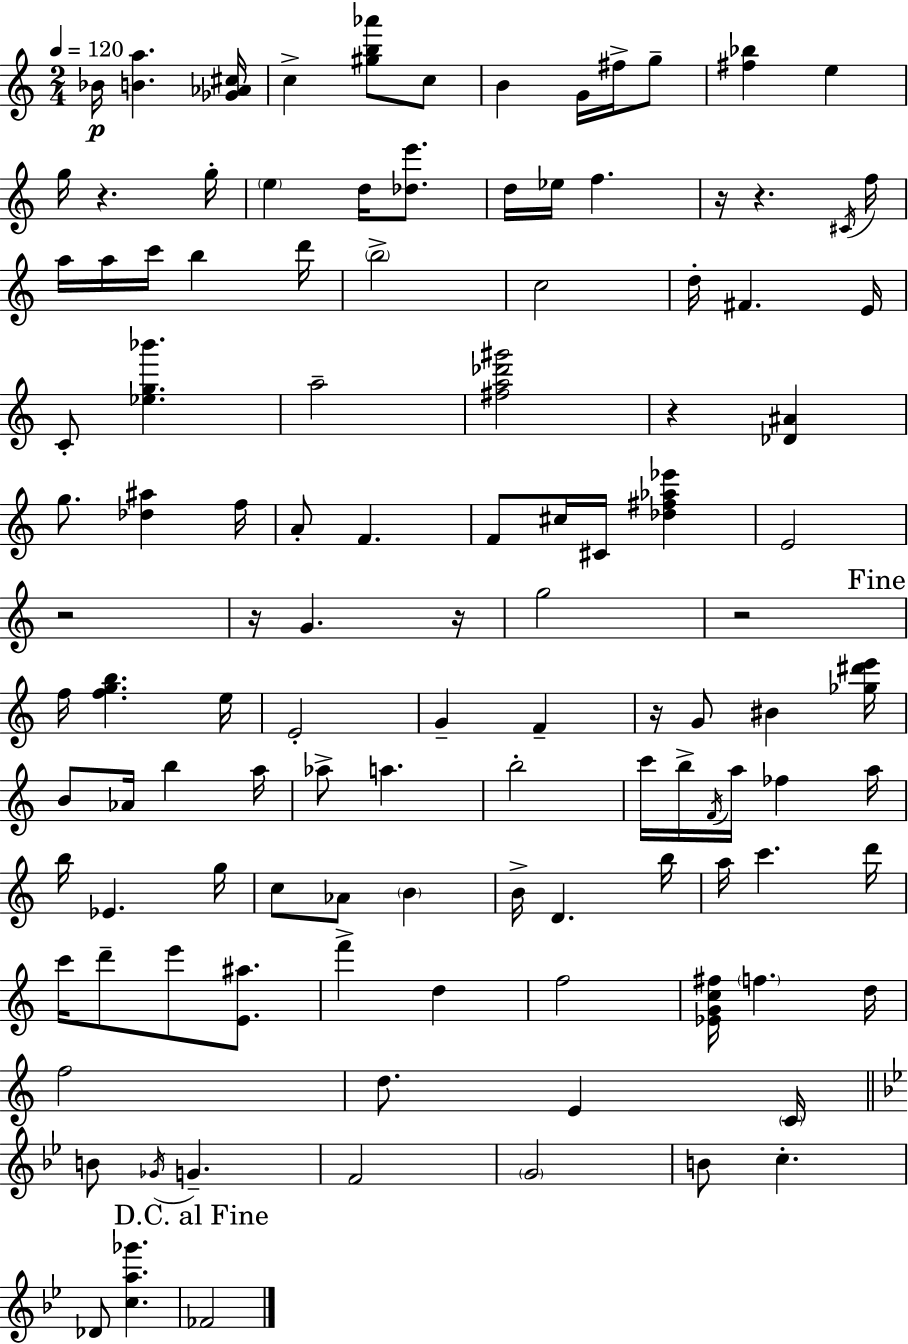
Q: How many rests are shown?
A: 9